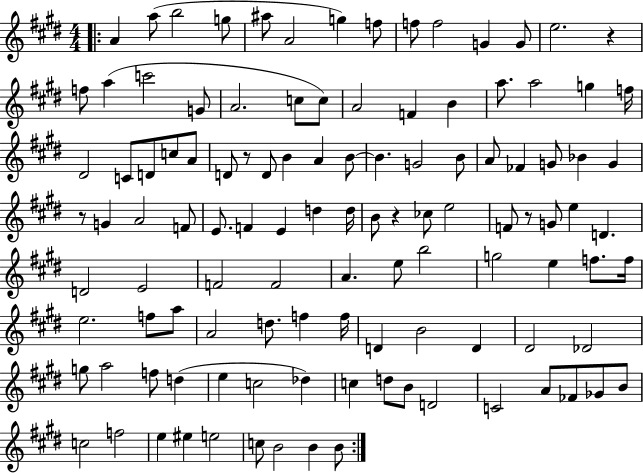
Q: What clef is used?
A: treble